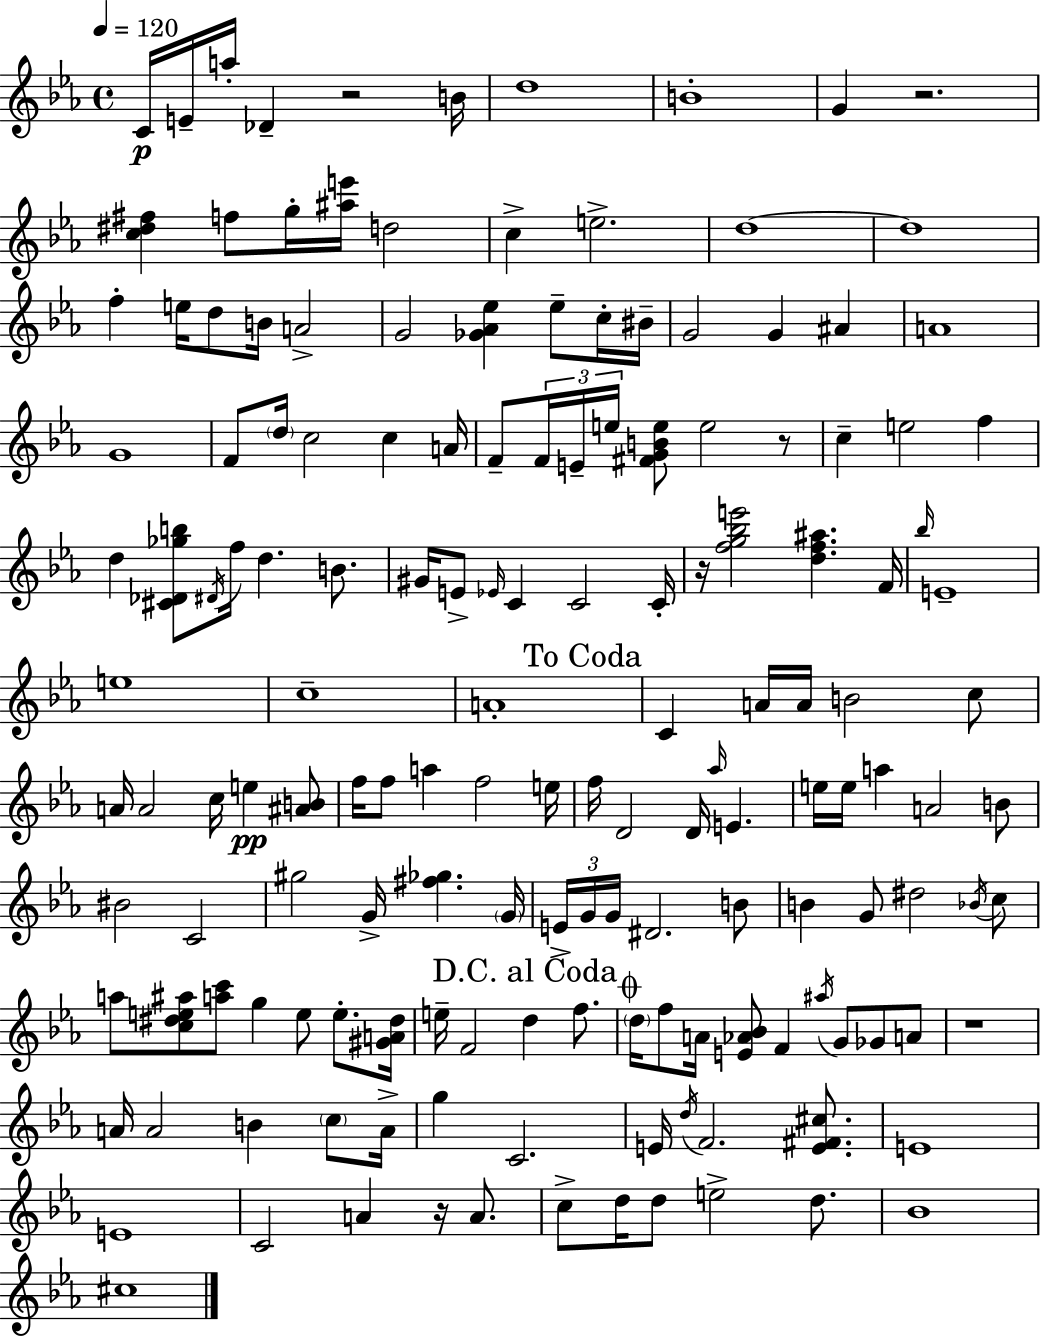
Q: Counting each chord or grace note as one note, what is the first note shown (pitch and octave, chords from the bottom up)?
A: C4